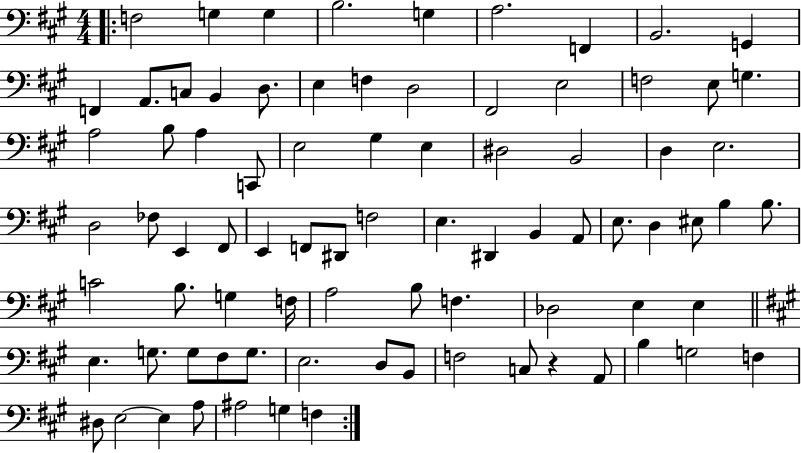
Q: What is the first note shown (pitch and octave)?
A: F3